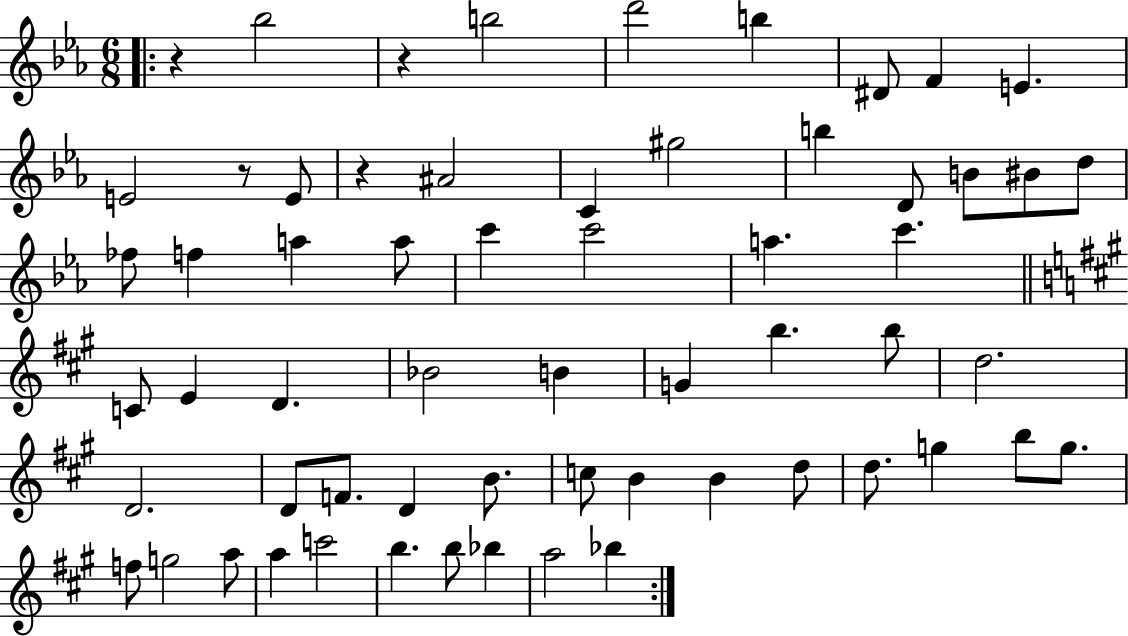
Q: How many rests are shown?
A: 4